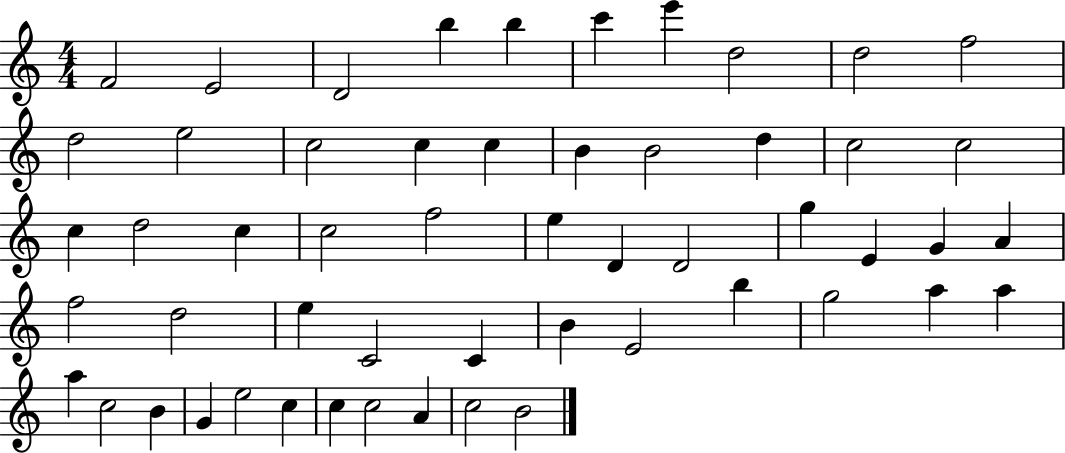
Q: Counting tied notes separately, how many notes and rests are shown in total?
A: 54